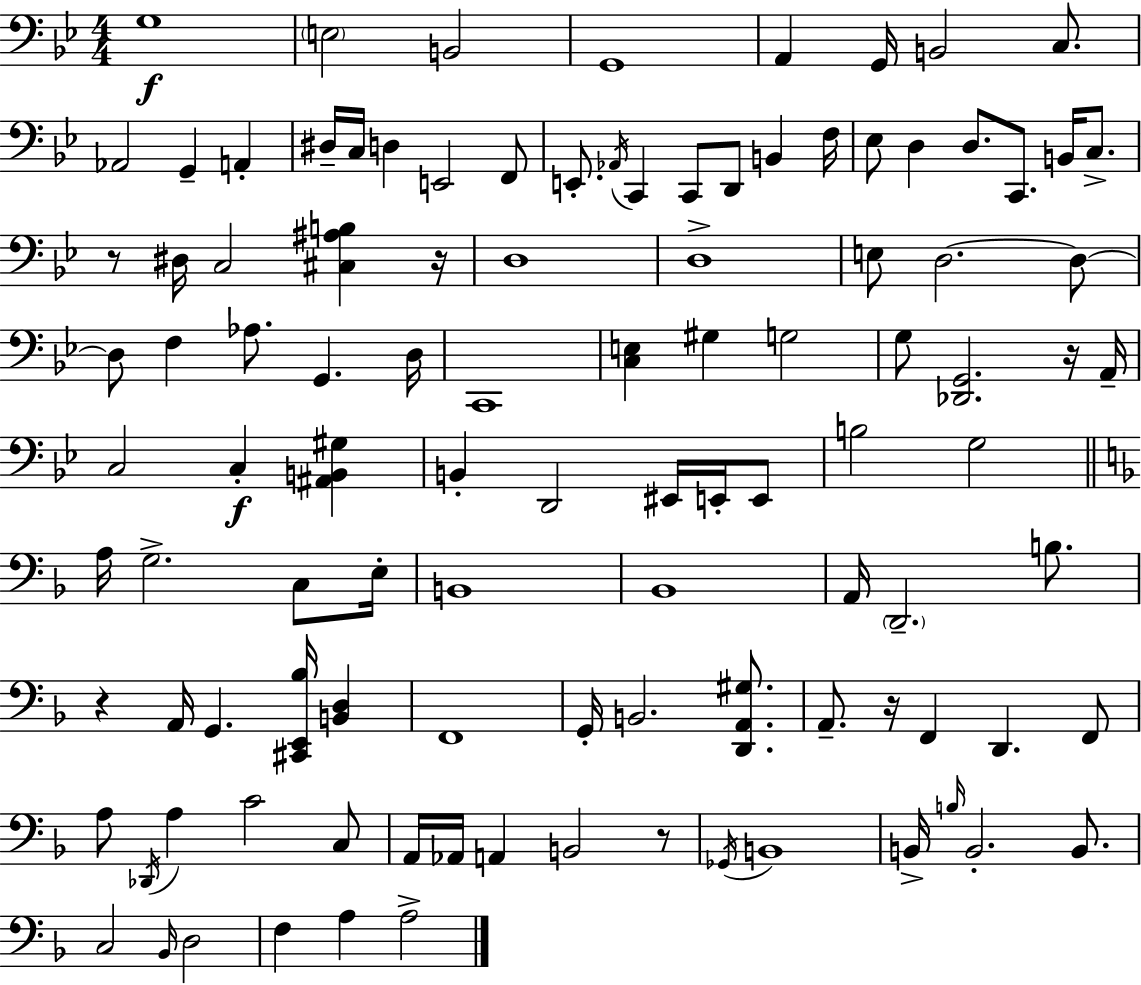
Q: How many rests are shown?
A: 6